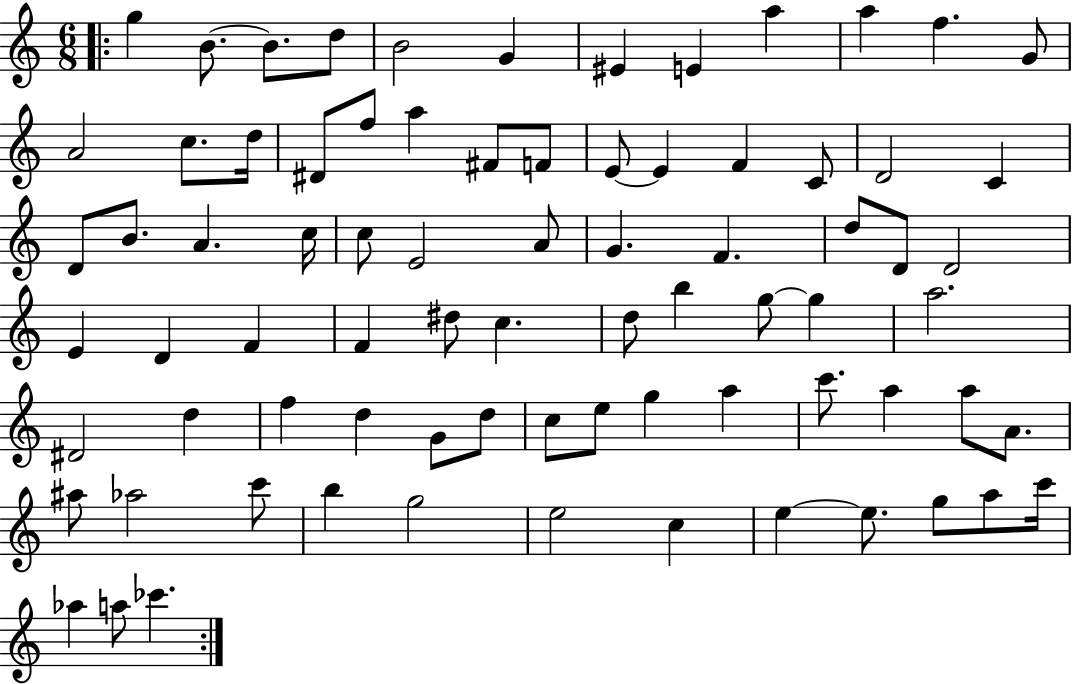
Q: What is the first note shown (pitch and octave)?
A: G5